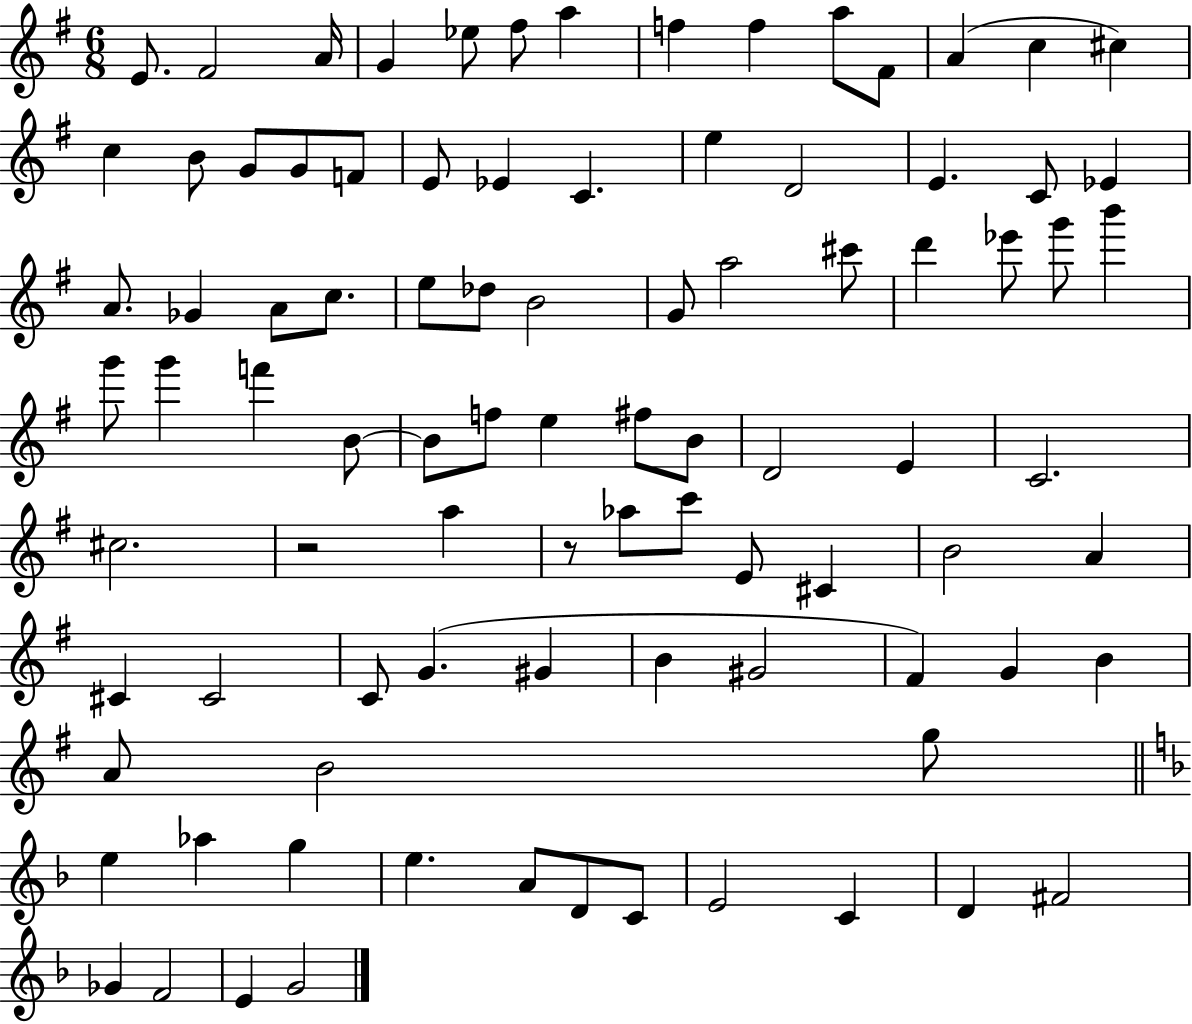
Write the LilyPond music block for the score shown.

{
  \clef treble
  \numericTimeSignature
  \time 6/8
  \key g \major
  e'8. fis'2 a'16 | g'4 ees''8 fis''8 a''4 | f''4 f''4 a''8 fis'8 | a'4( c''4 cis''4) | \break c''4 b'8 g'8 g'8 f'8 | e'8 ees'4 c'4. | e''4 d'2 | e'4. c'8 ees'4 | \break a'8. ges'4 a'8 c''8. | e''8 des''8 b'2 | g'8 a''2 cis'''8 | d'''4 ees'''8 g'''8 b'''4 | \break g'''8 g'''4 f'''4 b'8~ | b'8 f''8 e''4 fis''8 b'8 | d'2 e'4 | c'2. | \break cis''2. | r2 a''4 | r8 aes''8 c'''8 e'8 cis'4 | b'2 a'4 | \break cis'4 cis'2 | c'8 g'4.( gis'4 | b'4 gis'2 | fis'4) g'4 b'4 | \break a'8 b'2 g''8 | \bar "||" \break \key d \minor e''4 aes''4 g''4 | e''4. a'8 d'8 c'8 | e'2 c'4 | d'4 fis'2 | \break ges'4 f'2 | e'4 g'2 | \bar "|."
}